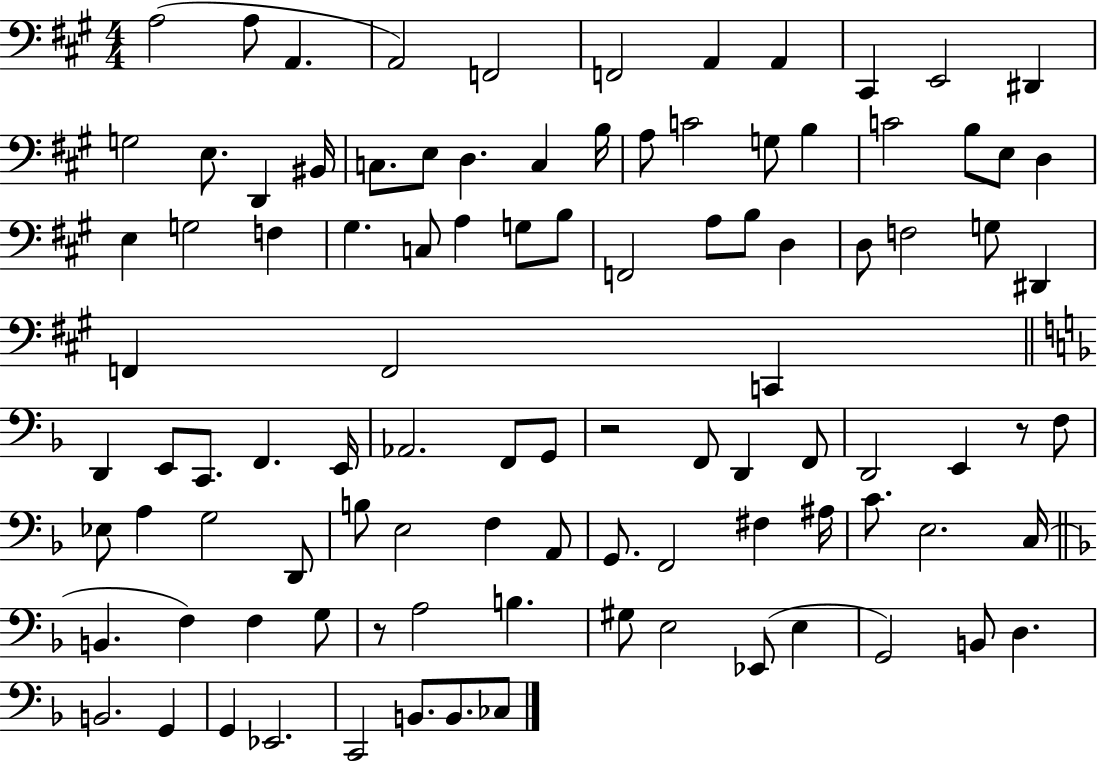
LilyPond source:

{
  \clef bass
  \numericTimeSignature
  \time 4/4
  \key a \major
  a2( a8 a,4. | a,2) f,2 | f,2 a,4 a,4 | cis,4 e,2 dis,4 | \break g2 e8. d,4 bis,16 | c8. e8 d4. c4 b16 | a8 c'2 g8 b4 | c'2 b8 e8 d4 | \break e4 g2 f4 | gis4. c8 a4 g8 b8 | f,2 a8 b8 d4 | d8 f2 g8 dis,4 | \break f,4 f,2 c,4 | \bar "||" \break \key d \minor d,4 e,8 c,8. f,4. e,16 | aes,2. f,8 g,8 | r2 f,8 d,4 f,8 | d,2 e,4 r8 f8 | \break ees8 a4 g2 d,8 | b8 e2 f4 a,8 | g,8. f,2 fis4 ais16 | c'8. e2. c16( | \break \bar "||" \break \key d \minor b,4. f4) f4 g8 | r8 a2 b4. | gis8 e2 ees,8( e4 | g,2) b,8 d4. | \break b,2. g,4 | g,4 ees,2. | c,2 b,8. b,8. ces8 | \bar "|."
}